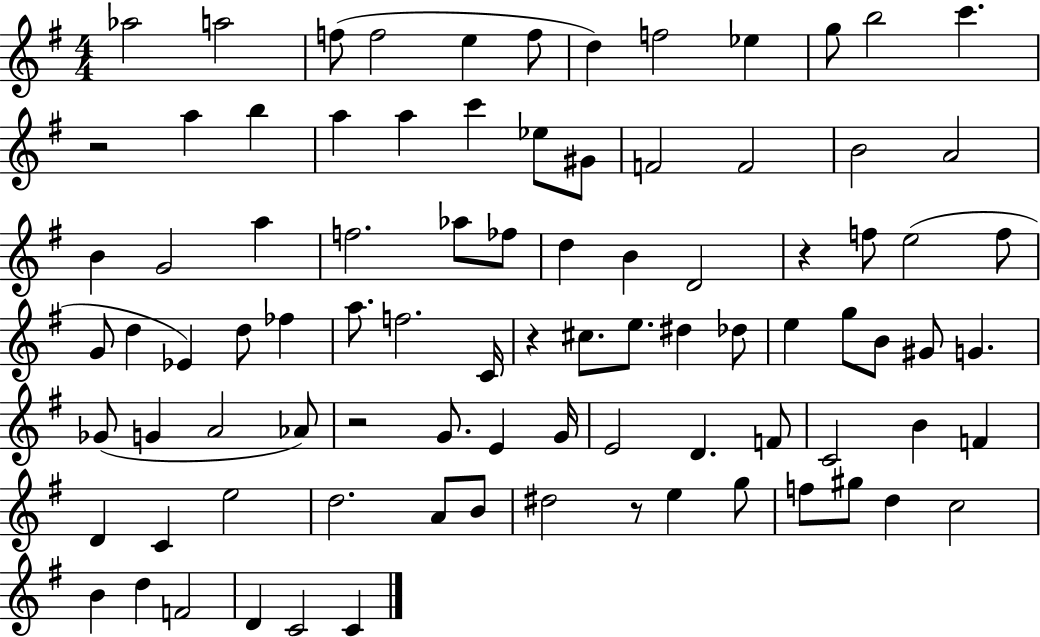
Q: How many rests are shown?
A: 5